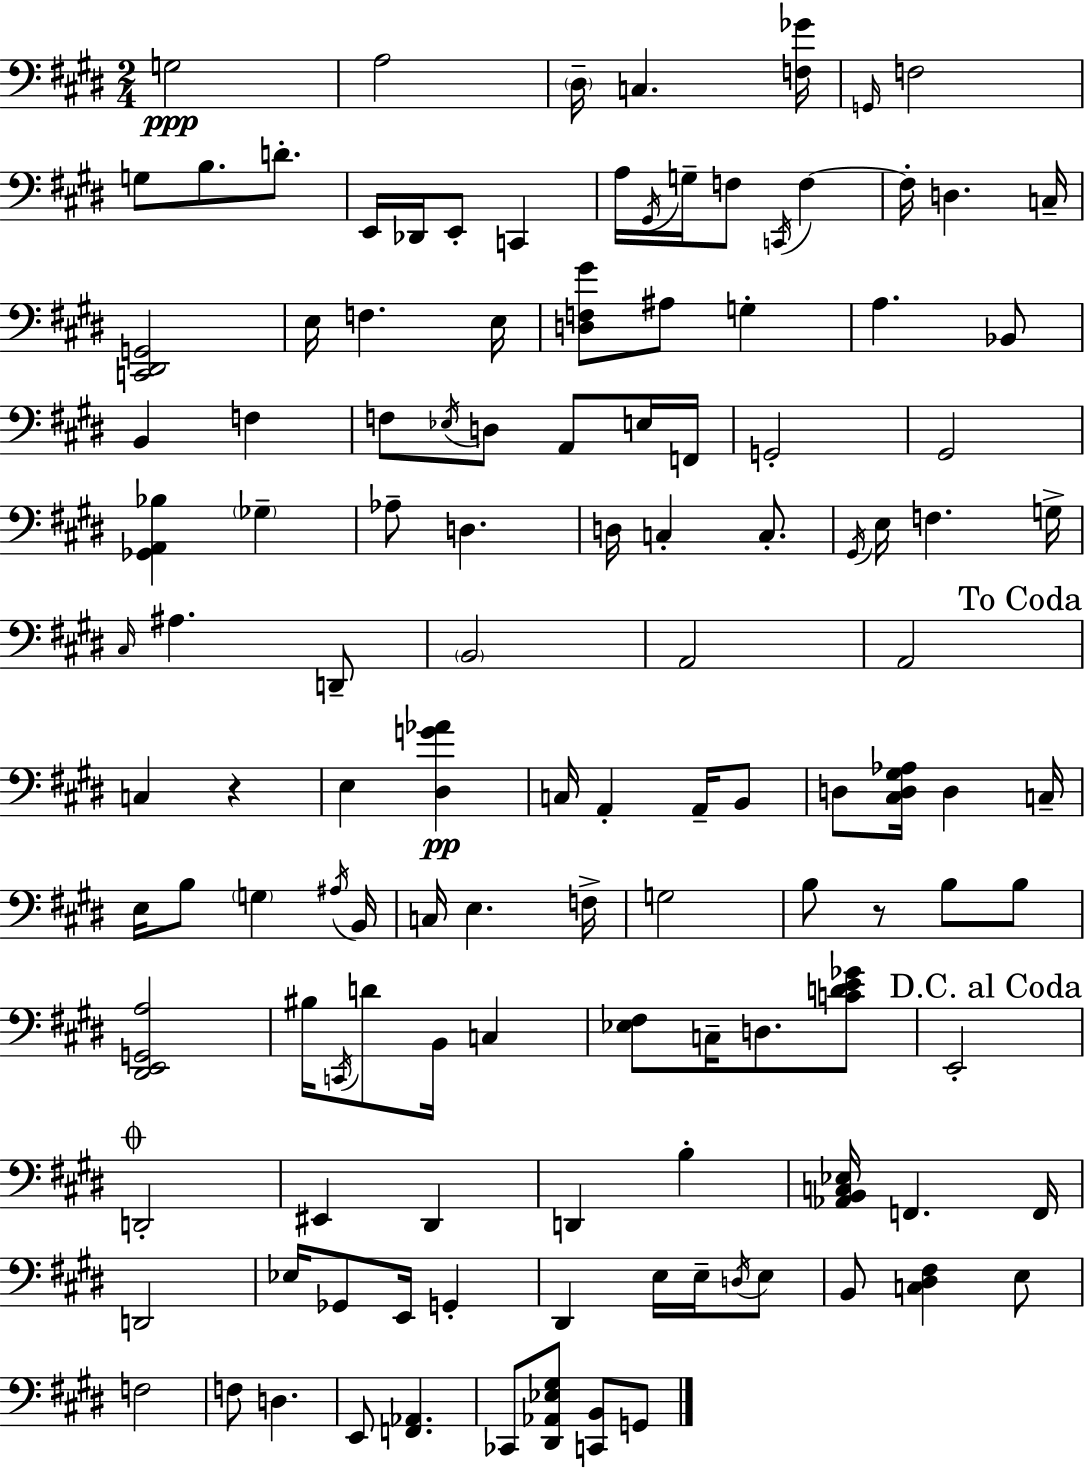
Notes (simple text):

G3/h A3/h D#3/s C3/q. [F3,Gb4]/s {G2/s} F3/h G3/e B3/e. D4/e. E2/s Db2/s E2/e C2/q A3/s {G#2/s} G3/s F3/e {C2/s} F3/q F3/s D3/q. C3/s [C2,D#2,G2]/h E3/s F3/q. E3/s [D3,F3,G#4]/e A#3/e G3/q A3/q. Bb2/e B2/q F3/q F3/e {Eb3/s} D3/e A2/e E3/s F2/s G2/h G#2/h [Gb2,A2,Bb3]/q Gb3/q Ab3/e D3/q. D3/s C3/q C3/e. {G#2/s} E3/s F3/q. G3/s {C#3/s} A#3/q. D2/e B2/h A2/h A2/h C3/q R/q E3/q [D#3,G4,Ab4]/q C3/s A2/q A2/s B2/e D3/e [C#3,D3,G#3,Ab3]/s D3/q C3/s E3/s B3/e G3/q {A#3/s} B2/s C3/s E3/q. F3/s G3/h B3/e R/e B3/e B3/e [D#2,E2,G2,A3]/h B#3/s {C2/s} D4/e B2/s C3/q [Eb3,F#3]/e C3/s D3/e. [C4,D4,E4,Gb4]/e E2/h D2/h E#2/q D#2/q D2/q B3/q [Ab2,B2,C3,Eb3]/s F2/q. F2/s D2/h Eb3/s Gb2/e E2/s G2/q D#2/q E3/s E3/s {D3/s} E3/e B2/e [C3,D#3,F#3]/q E3/e F3/h F3/e D3/q. E2/e [F2,Ab2]/q. Cb2/e [D#2,Ab2,Eb3,G#3]/e [C2,B2]/e G2/e